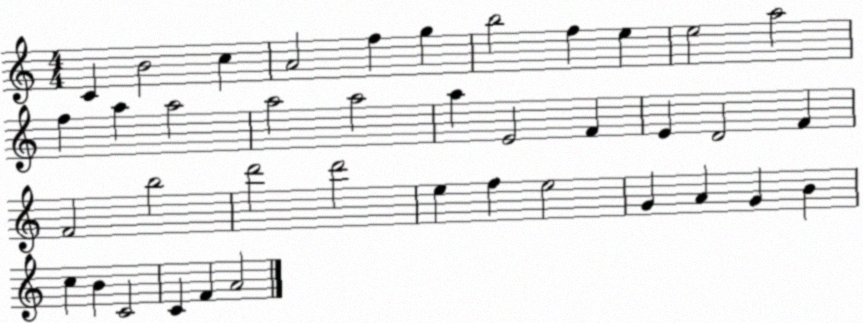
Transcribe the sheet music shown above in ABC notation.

X:1
T:
M:4/4
L:1/8
K:C
C2 B4 c2 | A4 f2 g2 | b4 f2 e2 | e4 a4 |
f2 a2 a4 | a4 a4 | a2 E4 F2 | E2 D4 F2 |
F4 b4 | d'4 d'4 | e2 f2 e4 | G2 A2 G2 B2 |
c2 B2 C4 | C2 F2 A4 |]